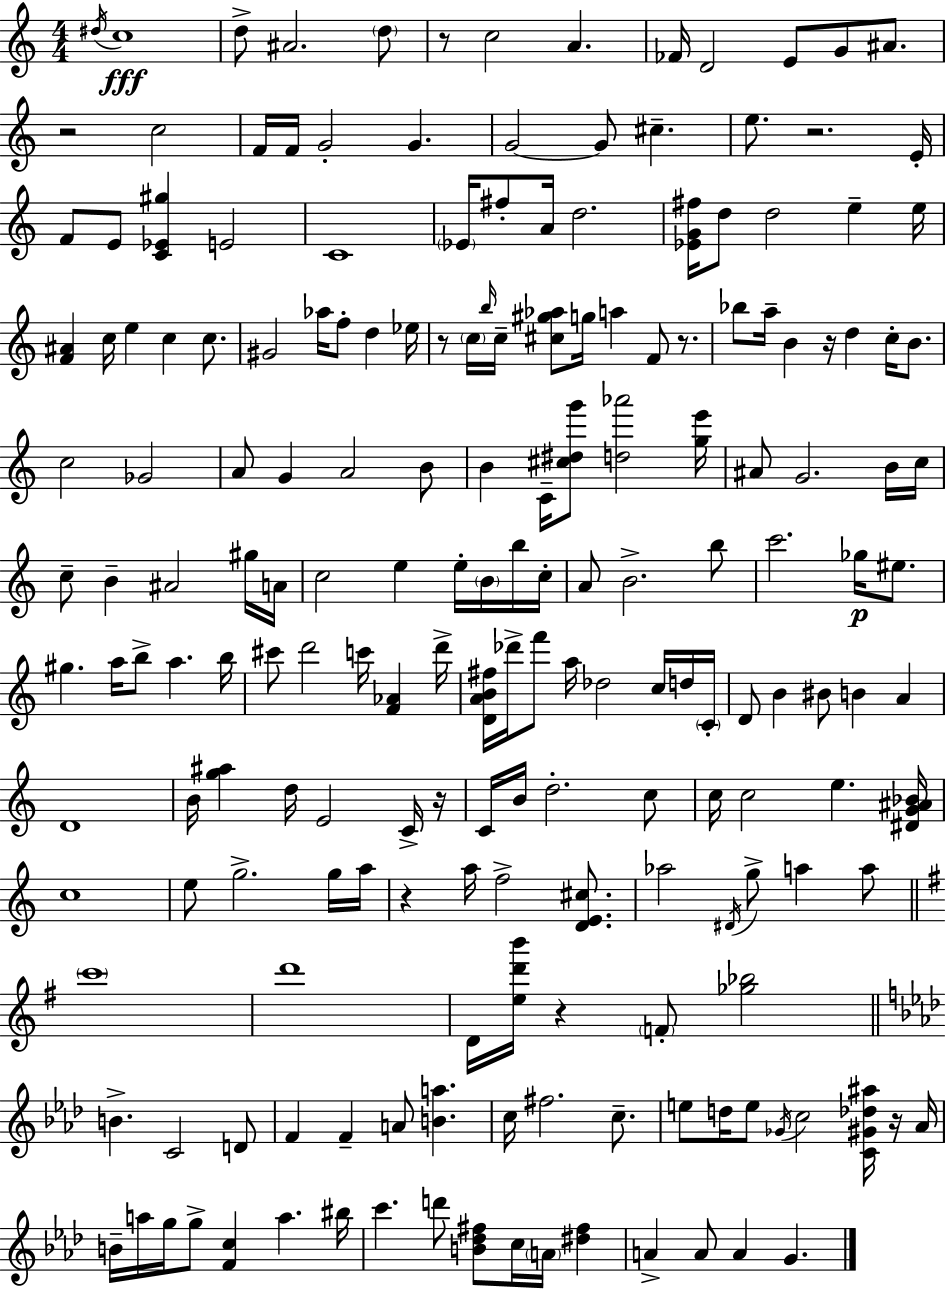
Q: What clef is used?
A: treble